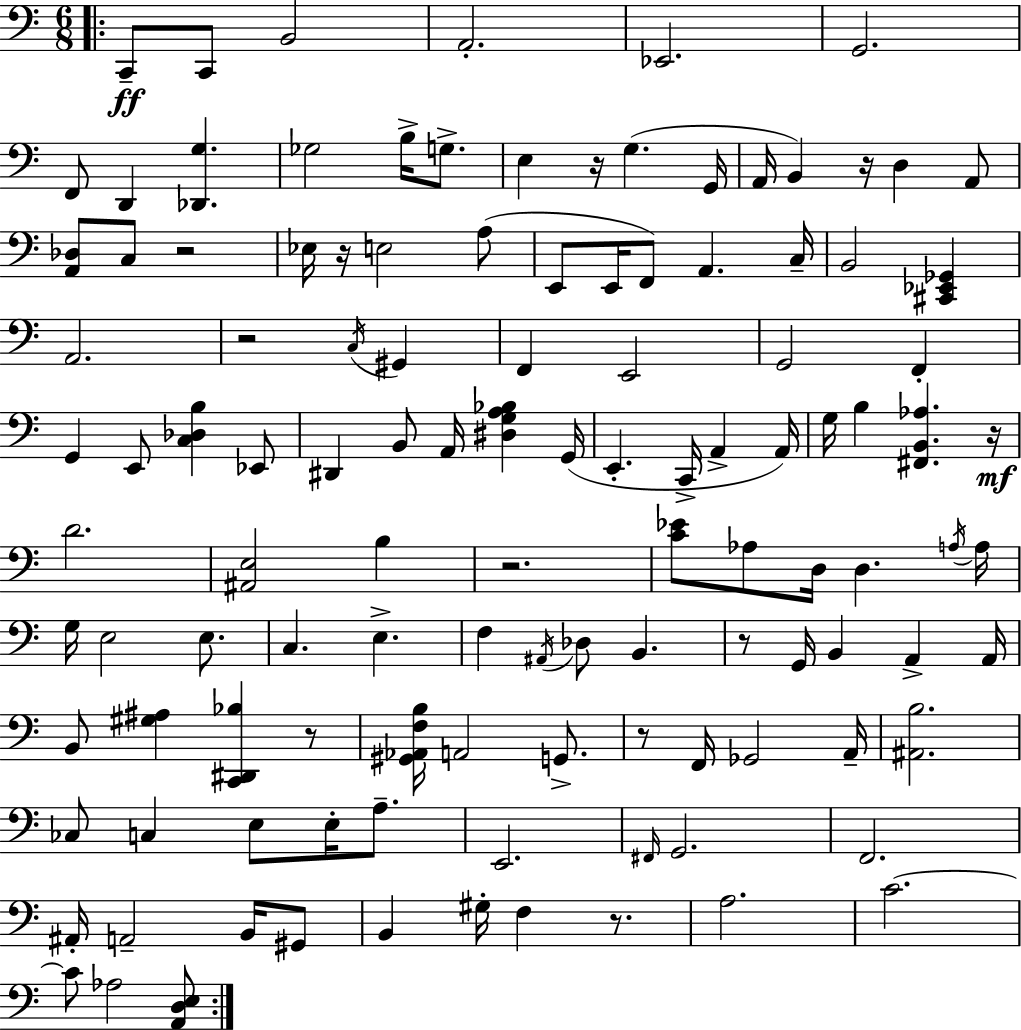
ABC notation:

X:1
T:
M:6/8
L:1/8
K:Am clef=bass
|: !ff!!tenuto!C,, C,, B,,4 | .A,,6 | _E,,6 | G,,6 |
F,, D,,2 [_D,,G,]3 | _G,4 !accent!B,/2 !accent!=G,3/2 | E,2 z/2 (G,3 G,,/2 | A,,/2 B,,2) z/2 D,2 A,, |
[A,,_D,] C, z4 | _E,/2 z/2 =E,4 (A, | E,, E,,/2 F,,) A,,3 !tenuto!C,/2 | B,,4 [^C,,_E,,_G,,]2 |
A,,6 | z4 {/C,/2} ^G,,2 | F,,2 E,,4 | G,,4 .F,,2 |
G,,2 E,, [C,_D,B,]2 _E,, | ^D,,2 B,, A,,/2 [^D,G,A,_B,]2 (G,,/2 | .E,,3 !accent!C,,/2 !accent!A,,2 A,,/2) | G,/2 B,2 [^F,,B,,_A,]3 !mf!z/2 |
D6 | [^A,,E,]4 B,2 | z6 | [C_E] _A, D,/2 D,3 {/=A,/2} =A,/2 |
G,/2 E,4 E,3/2 | C,3 !accent!E,3 | F,2 {/^A,,/2} _D, B,,3 | z G,,/2 B,,2 !accent!A,,2 A,,/2 |
B,, [^G,^A,]2 [C,,^D,,_B,]2 z | [^G,,_A,,F,B,]/2 =A,,4 !accent!=G,,3/2 | z F,,/2 _G,,4 !tenuto!A,,/2 | [^A,,B,]6 |
_C, =C,2 E, .E,/2 !tenuto!A,3/2 | E,,6 | {^F,,/2} G,,6 | F,,6 |
.^A,,/2 !tenuto!=A,,4 B,,/2 ^G,, | B,,2 .^G,/2 F,2 z3/2 | A,6 | C6- |
C _A,4 [=A,,D,E,] :|